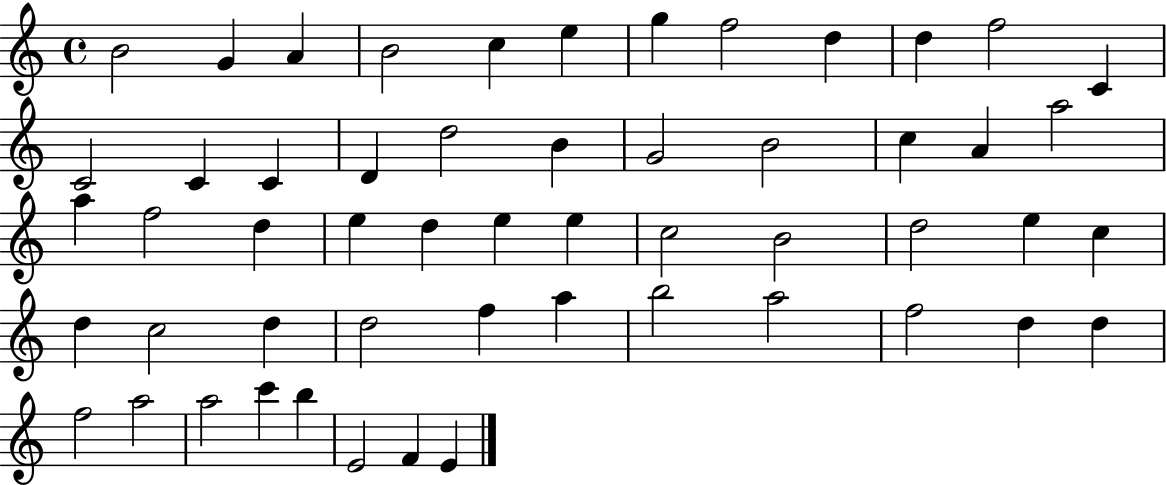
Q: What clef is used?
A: treble